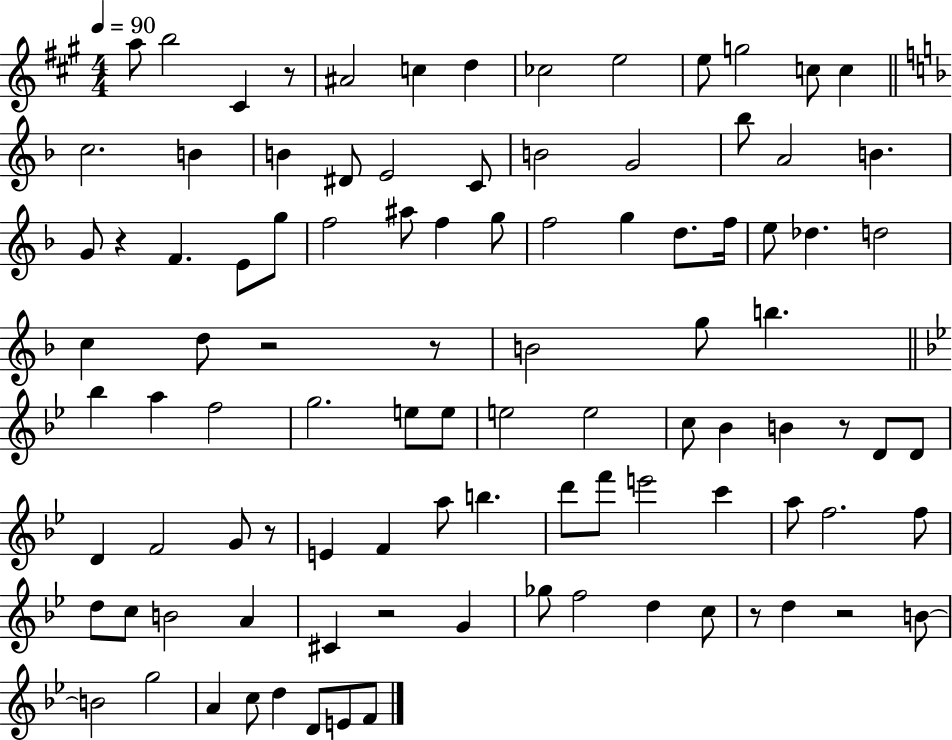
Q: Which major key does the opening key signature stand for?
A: A major